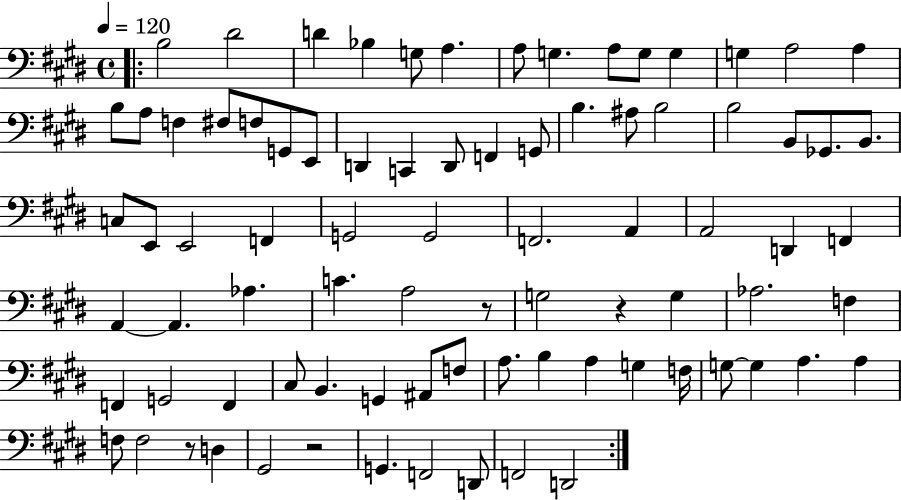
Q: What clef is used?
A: bass